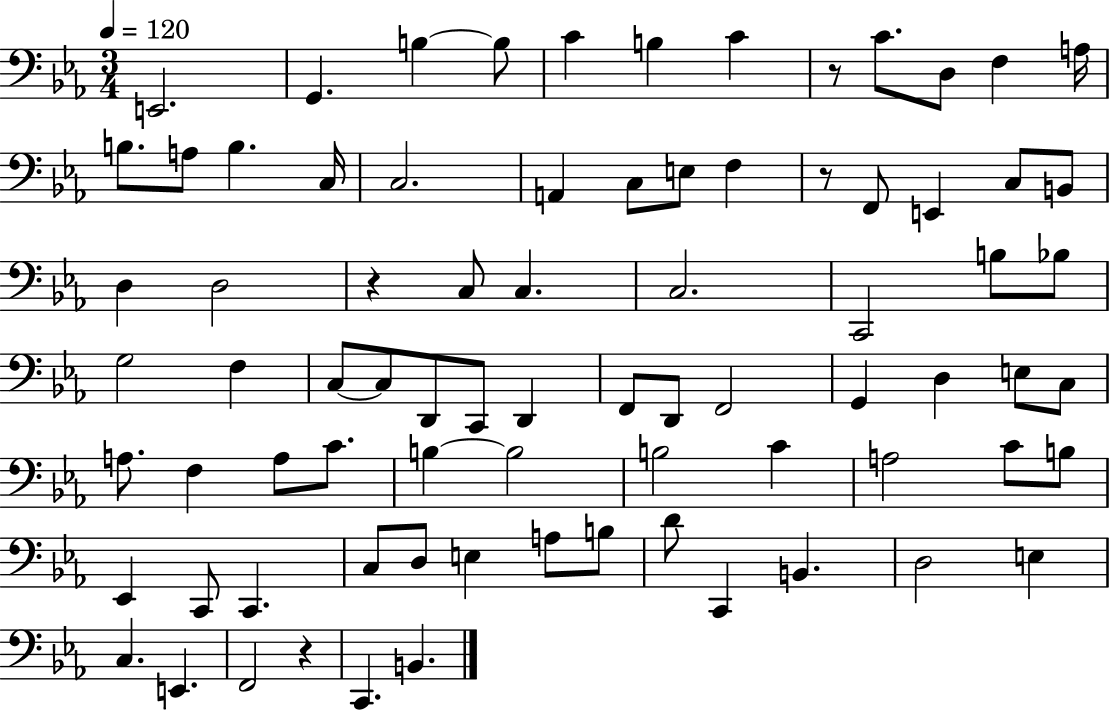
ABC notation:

X:1
T:
M:3/4
L:1/8
Q:1/4=120
K:Eb clef=bass
=E,,6 | G,,3 =B,2- =B, | C2 =B,2 C2 | z C3/2 D, F,2 =A,/2 |
=B,3/2 =A, =B,3 C,/2 | C,6 | =A,,2 C, =E, F,2 | z F,, =E,,2 C, =B,, |
D,2 D,4 | z2 C, C,3 | C,6 | C,,4 =B, _B, |
G,4 F,2 | C,- C, D,, C,, D,,2 | F,, D,, F,,4 | G,,2 D,2 =E, C, |
=A,3/2 F,2 =A, C3/2 | =B,2- =B,4 | =B,4 C2 | =A,4 C =B, |
E,,2 C,, C,,3 | C, D, =E,2 =A, =B, | D C,,2 =B,,3 | D,4 =E,2 |
C,3 =E,,3 | F,,4 z2 | C,,3 =B,,3 |]